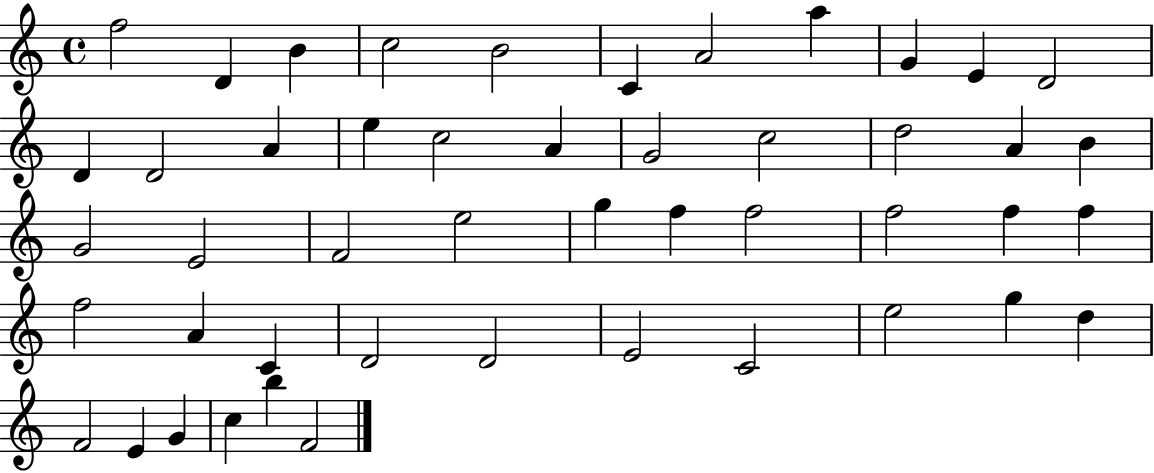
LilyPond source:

{
  \clef treble
  \time 4/4
  \defaultTimeSignature
  \key c \major
  f''2 d'4 b'4 | c''2 b'2 | c'4 a'2 a''4 | g'4 e'4 d'2 | \break d'4 d'2 a'4 | e''4 c''2 a'4 | g'2 c''2 | d''2 a'4 b'4 | \break g'2 e'2 | f'2 e''2 | g''4 f''4 f''2 | f''2 f''4 f''4 | \break f''2 a'4 c'4 | d'2 d'2 | e'2 c'2 | e''2 g''4 d''4 | \break f'2 e'4 g'4 | c''4 b''4 f'2 | \bar "|."
}